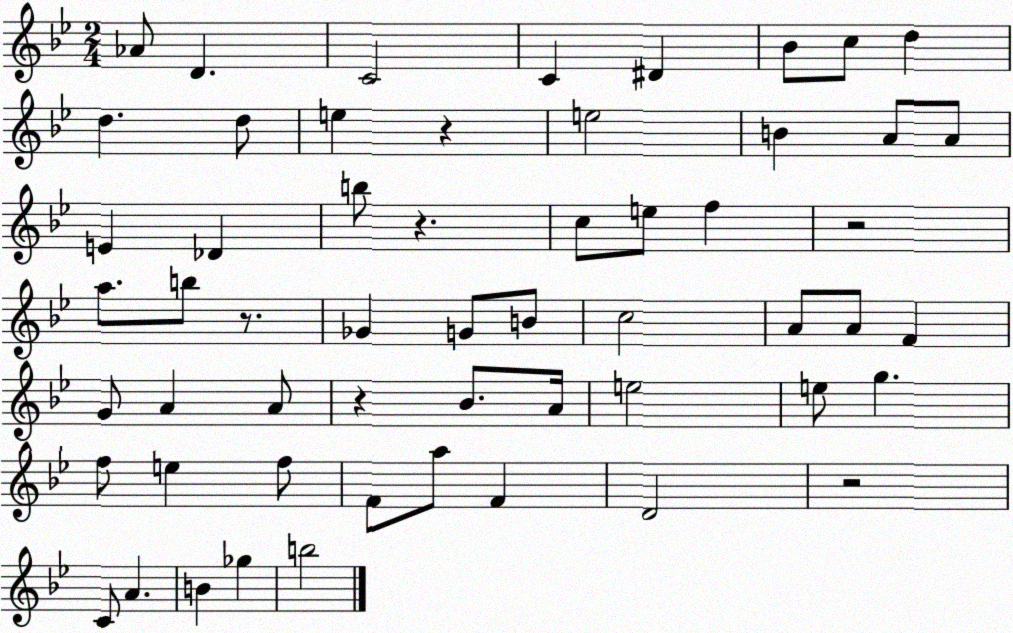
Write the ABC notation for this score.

X:1
T:
M:2/4
L:1/8
K:Bb
_A D3 | C4 | C2 ^D2 | B c d2 |
d3 d | =e2 z2 | =e4 | =B2 A A |
=E2 _D2 | =b z3 | c =e f2 | z4 |
a3/2 =b z3/2 | _G2 =G =B | c4 | A A F2 |
G A2 A | z2 B3/2 A/2 | =e4 | =e g3 |
f =e2 f | F a F2 | D4 | z4 |
C A3 | =B2 _g2 | =b4 |]